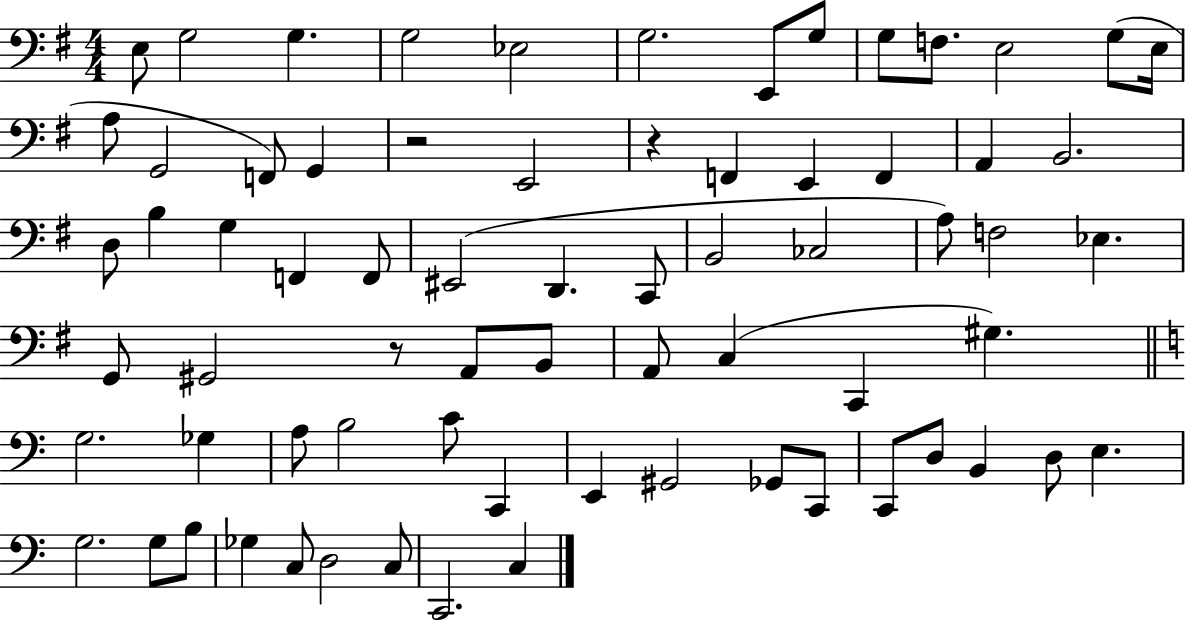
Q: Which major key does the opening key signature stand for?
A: G major